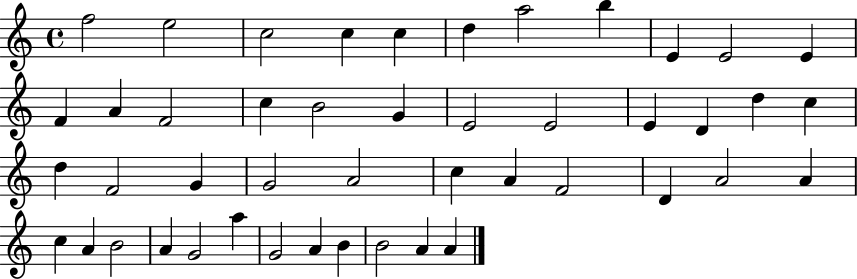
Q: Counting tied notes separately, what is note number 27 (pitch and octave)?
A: G4